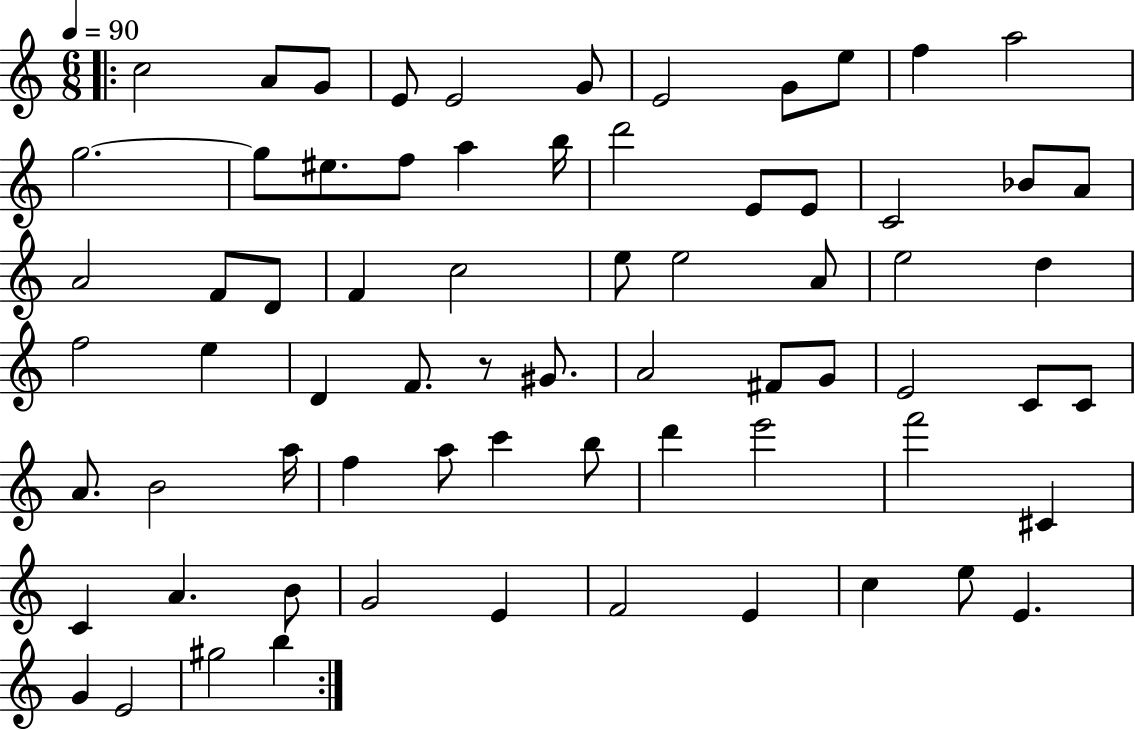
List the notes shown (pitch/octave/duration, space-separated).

C5/h A4/e G4/e E4/e E4/h G4/e E4/h G4/e E5/e F5/q A5/h G5/h. G5/e E#5/e. F5/e A5/q B5/s D6/h E4/e E4/e C4/h Bb4/e A4/e A4/h F4/e D4/e F4/q C5/h E5/e E5/h A4/e E5/h D5/q F5/h E5/q D4/q F4/e. R/e G#4/e. A4/h F#4/e G4/e E4/h C4/e C4/e A4/e. B4/h A5/s F5/q A5/e C6/q B5/e D6/q E6/h F6/h C#4/q C4/q A4/q. B4/e G4/h E4/q F4/h E4/q C5/q E5/e E4/q. G4/q E4/h G#5/h B5/q